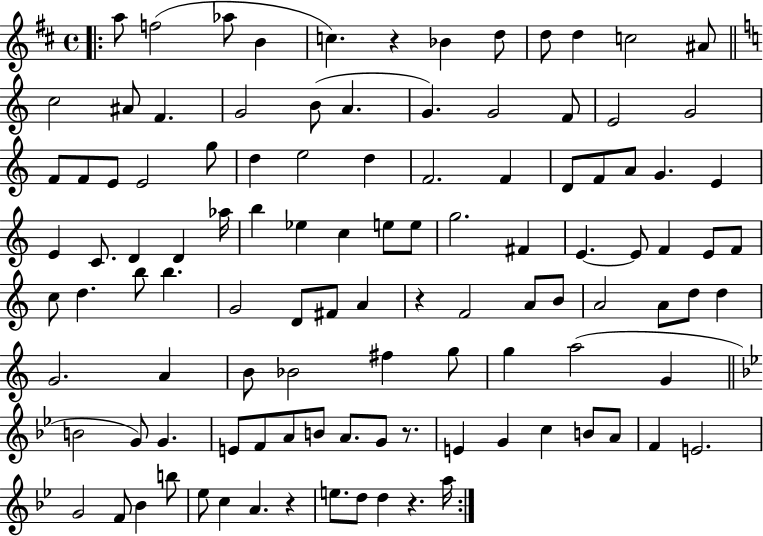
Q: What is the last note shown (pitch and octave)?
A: A5